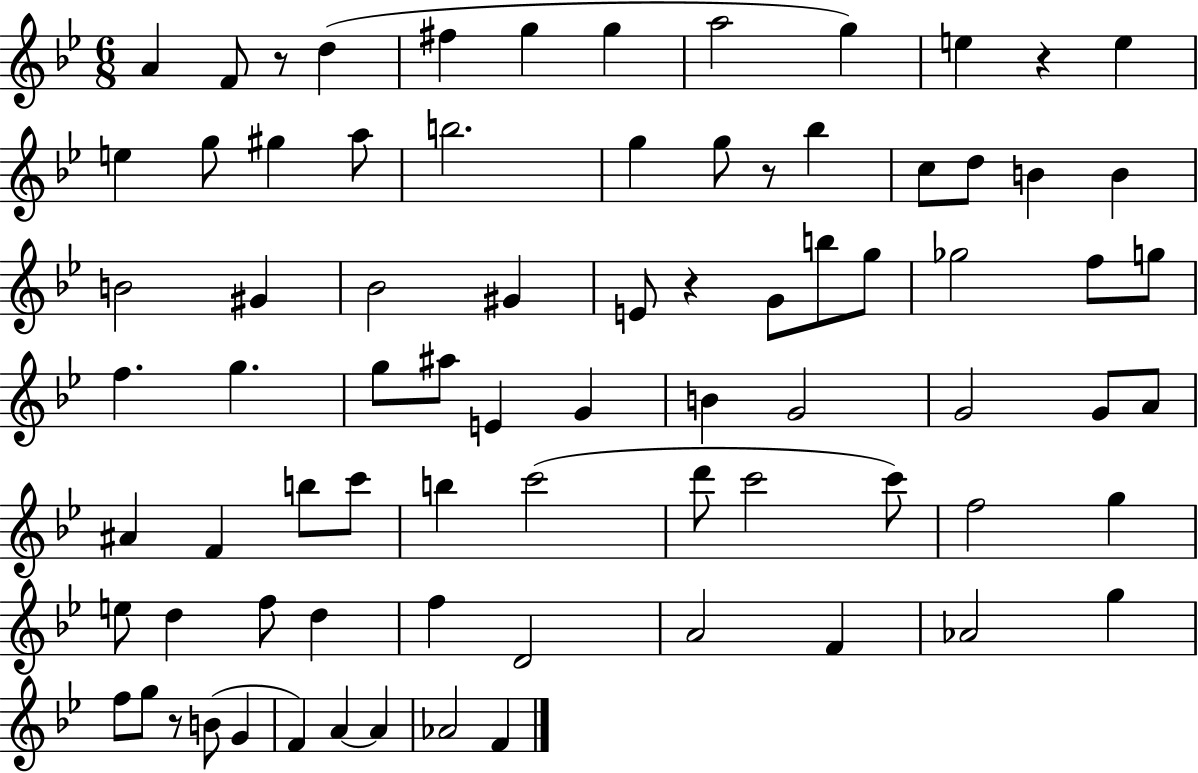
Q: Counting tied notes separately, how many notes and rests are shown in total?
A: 79